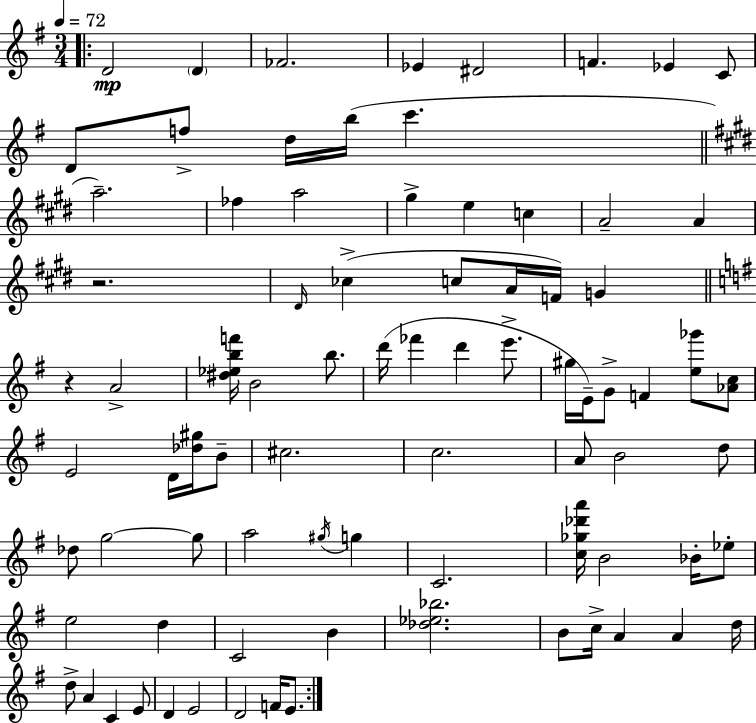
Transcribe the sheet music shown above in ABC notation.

X:1
T:
M:3/4
L:1/8
Q:1/4=72
K:G
|: !mp!D4 D2 | _F6 | _E2 ^D4 | =F3 _E2 C |
D !accent!=f d/2 (b/2 c'3 ||
K:E
!tenuto!a6) | _f2 a4 | !accent!g2 e2 =c2 | !tenuto!A4 A2 |
z6 | {D/2} (!accent!_c2 =c A/2 =F/2) =G2 ||
K:G
z2 !accent!A4 | [^d_eb=f']/2 B4 b3/2 | (d'/2 _f'2 d'2 !accent!e'3/2 | ^g/2 !tenuto!E/2) !accent!=G =F2 [e_g'] [_Ac] |
E4 D/2 [_d^g]/2 !tenuto!B | ^c6 | c6 | A B4 d |
_d g4- g | a4 {/^g/2} =g2 | C6 | [c_g_d'a']/2 B4 ._B/2 ._e |
e4 d2 | C4 B2 | [_d_e_b]6 | B !accent!c/2 A2 A2 d/2 |
!accent!d A2 C2 E | D2 E4 | D4 =F/2 E3/2 :|